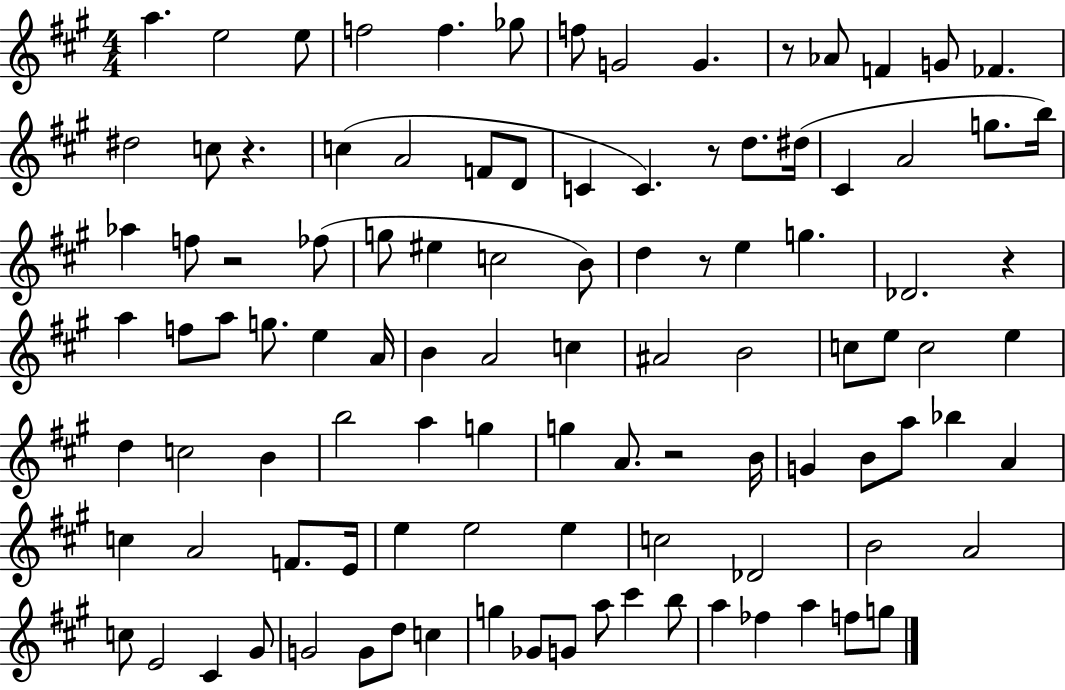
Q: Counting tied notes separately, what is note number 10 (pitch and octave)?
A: Ab4